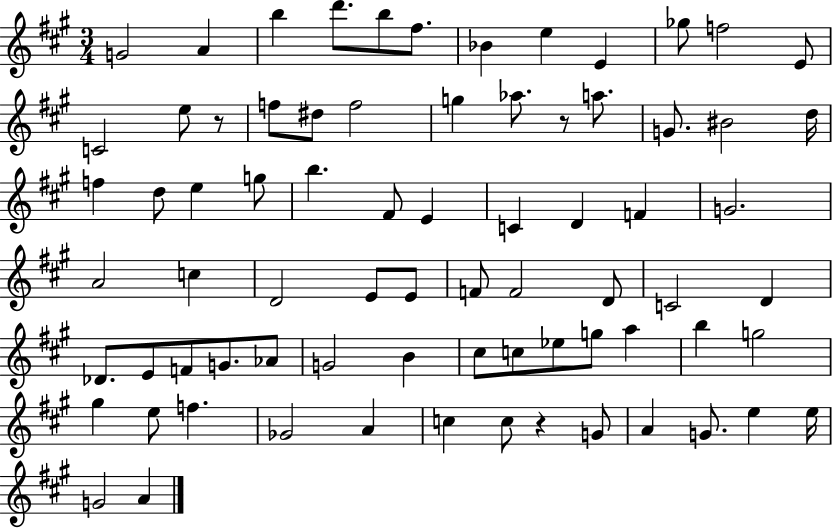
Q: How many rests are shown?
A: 3